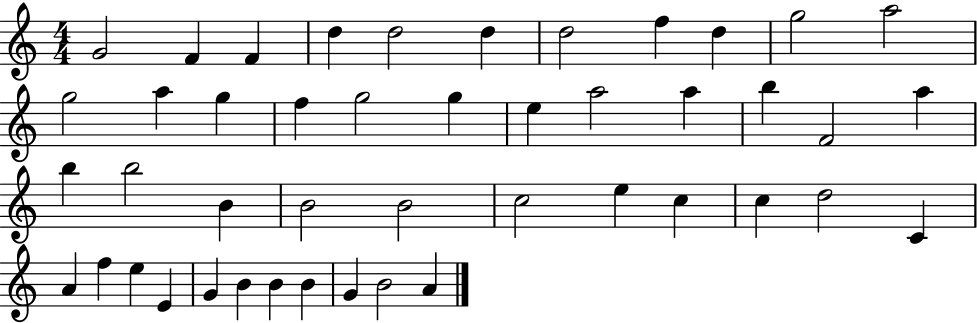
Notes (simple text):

G4/h F4/q F4/q D5/q D5/h D5/q D5/h F5/q D5/q G5/h A5/h G5/h A5/q G5/q F5/q G5/h G5/q E5/q A5/h A5/q B5/q F4/h A5/q B5/q B5/h B4/q B4/h B4/h C5/h E5/q C5/q C5/q D5/h C4/q A4/q F5/q E5/q E4/q G4/q B4/q B4/q B4/q G4/q B4/h A4/q